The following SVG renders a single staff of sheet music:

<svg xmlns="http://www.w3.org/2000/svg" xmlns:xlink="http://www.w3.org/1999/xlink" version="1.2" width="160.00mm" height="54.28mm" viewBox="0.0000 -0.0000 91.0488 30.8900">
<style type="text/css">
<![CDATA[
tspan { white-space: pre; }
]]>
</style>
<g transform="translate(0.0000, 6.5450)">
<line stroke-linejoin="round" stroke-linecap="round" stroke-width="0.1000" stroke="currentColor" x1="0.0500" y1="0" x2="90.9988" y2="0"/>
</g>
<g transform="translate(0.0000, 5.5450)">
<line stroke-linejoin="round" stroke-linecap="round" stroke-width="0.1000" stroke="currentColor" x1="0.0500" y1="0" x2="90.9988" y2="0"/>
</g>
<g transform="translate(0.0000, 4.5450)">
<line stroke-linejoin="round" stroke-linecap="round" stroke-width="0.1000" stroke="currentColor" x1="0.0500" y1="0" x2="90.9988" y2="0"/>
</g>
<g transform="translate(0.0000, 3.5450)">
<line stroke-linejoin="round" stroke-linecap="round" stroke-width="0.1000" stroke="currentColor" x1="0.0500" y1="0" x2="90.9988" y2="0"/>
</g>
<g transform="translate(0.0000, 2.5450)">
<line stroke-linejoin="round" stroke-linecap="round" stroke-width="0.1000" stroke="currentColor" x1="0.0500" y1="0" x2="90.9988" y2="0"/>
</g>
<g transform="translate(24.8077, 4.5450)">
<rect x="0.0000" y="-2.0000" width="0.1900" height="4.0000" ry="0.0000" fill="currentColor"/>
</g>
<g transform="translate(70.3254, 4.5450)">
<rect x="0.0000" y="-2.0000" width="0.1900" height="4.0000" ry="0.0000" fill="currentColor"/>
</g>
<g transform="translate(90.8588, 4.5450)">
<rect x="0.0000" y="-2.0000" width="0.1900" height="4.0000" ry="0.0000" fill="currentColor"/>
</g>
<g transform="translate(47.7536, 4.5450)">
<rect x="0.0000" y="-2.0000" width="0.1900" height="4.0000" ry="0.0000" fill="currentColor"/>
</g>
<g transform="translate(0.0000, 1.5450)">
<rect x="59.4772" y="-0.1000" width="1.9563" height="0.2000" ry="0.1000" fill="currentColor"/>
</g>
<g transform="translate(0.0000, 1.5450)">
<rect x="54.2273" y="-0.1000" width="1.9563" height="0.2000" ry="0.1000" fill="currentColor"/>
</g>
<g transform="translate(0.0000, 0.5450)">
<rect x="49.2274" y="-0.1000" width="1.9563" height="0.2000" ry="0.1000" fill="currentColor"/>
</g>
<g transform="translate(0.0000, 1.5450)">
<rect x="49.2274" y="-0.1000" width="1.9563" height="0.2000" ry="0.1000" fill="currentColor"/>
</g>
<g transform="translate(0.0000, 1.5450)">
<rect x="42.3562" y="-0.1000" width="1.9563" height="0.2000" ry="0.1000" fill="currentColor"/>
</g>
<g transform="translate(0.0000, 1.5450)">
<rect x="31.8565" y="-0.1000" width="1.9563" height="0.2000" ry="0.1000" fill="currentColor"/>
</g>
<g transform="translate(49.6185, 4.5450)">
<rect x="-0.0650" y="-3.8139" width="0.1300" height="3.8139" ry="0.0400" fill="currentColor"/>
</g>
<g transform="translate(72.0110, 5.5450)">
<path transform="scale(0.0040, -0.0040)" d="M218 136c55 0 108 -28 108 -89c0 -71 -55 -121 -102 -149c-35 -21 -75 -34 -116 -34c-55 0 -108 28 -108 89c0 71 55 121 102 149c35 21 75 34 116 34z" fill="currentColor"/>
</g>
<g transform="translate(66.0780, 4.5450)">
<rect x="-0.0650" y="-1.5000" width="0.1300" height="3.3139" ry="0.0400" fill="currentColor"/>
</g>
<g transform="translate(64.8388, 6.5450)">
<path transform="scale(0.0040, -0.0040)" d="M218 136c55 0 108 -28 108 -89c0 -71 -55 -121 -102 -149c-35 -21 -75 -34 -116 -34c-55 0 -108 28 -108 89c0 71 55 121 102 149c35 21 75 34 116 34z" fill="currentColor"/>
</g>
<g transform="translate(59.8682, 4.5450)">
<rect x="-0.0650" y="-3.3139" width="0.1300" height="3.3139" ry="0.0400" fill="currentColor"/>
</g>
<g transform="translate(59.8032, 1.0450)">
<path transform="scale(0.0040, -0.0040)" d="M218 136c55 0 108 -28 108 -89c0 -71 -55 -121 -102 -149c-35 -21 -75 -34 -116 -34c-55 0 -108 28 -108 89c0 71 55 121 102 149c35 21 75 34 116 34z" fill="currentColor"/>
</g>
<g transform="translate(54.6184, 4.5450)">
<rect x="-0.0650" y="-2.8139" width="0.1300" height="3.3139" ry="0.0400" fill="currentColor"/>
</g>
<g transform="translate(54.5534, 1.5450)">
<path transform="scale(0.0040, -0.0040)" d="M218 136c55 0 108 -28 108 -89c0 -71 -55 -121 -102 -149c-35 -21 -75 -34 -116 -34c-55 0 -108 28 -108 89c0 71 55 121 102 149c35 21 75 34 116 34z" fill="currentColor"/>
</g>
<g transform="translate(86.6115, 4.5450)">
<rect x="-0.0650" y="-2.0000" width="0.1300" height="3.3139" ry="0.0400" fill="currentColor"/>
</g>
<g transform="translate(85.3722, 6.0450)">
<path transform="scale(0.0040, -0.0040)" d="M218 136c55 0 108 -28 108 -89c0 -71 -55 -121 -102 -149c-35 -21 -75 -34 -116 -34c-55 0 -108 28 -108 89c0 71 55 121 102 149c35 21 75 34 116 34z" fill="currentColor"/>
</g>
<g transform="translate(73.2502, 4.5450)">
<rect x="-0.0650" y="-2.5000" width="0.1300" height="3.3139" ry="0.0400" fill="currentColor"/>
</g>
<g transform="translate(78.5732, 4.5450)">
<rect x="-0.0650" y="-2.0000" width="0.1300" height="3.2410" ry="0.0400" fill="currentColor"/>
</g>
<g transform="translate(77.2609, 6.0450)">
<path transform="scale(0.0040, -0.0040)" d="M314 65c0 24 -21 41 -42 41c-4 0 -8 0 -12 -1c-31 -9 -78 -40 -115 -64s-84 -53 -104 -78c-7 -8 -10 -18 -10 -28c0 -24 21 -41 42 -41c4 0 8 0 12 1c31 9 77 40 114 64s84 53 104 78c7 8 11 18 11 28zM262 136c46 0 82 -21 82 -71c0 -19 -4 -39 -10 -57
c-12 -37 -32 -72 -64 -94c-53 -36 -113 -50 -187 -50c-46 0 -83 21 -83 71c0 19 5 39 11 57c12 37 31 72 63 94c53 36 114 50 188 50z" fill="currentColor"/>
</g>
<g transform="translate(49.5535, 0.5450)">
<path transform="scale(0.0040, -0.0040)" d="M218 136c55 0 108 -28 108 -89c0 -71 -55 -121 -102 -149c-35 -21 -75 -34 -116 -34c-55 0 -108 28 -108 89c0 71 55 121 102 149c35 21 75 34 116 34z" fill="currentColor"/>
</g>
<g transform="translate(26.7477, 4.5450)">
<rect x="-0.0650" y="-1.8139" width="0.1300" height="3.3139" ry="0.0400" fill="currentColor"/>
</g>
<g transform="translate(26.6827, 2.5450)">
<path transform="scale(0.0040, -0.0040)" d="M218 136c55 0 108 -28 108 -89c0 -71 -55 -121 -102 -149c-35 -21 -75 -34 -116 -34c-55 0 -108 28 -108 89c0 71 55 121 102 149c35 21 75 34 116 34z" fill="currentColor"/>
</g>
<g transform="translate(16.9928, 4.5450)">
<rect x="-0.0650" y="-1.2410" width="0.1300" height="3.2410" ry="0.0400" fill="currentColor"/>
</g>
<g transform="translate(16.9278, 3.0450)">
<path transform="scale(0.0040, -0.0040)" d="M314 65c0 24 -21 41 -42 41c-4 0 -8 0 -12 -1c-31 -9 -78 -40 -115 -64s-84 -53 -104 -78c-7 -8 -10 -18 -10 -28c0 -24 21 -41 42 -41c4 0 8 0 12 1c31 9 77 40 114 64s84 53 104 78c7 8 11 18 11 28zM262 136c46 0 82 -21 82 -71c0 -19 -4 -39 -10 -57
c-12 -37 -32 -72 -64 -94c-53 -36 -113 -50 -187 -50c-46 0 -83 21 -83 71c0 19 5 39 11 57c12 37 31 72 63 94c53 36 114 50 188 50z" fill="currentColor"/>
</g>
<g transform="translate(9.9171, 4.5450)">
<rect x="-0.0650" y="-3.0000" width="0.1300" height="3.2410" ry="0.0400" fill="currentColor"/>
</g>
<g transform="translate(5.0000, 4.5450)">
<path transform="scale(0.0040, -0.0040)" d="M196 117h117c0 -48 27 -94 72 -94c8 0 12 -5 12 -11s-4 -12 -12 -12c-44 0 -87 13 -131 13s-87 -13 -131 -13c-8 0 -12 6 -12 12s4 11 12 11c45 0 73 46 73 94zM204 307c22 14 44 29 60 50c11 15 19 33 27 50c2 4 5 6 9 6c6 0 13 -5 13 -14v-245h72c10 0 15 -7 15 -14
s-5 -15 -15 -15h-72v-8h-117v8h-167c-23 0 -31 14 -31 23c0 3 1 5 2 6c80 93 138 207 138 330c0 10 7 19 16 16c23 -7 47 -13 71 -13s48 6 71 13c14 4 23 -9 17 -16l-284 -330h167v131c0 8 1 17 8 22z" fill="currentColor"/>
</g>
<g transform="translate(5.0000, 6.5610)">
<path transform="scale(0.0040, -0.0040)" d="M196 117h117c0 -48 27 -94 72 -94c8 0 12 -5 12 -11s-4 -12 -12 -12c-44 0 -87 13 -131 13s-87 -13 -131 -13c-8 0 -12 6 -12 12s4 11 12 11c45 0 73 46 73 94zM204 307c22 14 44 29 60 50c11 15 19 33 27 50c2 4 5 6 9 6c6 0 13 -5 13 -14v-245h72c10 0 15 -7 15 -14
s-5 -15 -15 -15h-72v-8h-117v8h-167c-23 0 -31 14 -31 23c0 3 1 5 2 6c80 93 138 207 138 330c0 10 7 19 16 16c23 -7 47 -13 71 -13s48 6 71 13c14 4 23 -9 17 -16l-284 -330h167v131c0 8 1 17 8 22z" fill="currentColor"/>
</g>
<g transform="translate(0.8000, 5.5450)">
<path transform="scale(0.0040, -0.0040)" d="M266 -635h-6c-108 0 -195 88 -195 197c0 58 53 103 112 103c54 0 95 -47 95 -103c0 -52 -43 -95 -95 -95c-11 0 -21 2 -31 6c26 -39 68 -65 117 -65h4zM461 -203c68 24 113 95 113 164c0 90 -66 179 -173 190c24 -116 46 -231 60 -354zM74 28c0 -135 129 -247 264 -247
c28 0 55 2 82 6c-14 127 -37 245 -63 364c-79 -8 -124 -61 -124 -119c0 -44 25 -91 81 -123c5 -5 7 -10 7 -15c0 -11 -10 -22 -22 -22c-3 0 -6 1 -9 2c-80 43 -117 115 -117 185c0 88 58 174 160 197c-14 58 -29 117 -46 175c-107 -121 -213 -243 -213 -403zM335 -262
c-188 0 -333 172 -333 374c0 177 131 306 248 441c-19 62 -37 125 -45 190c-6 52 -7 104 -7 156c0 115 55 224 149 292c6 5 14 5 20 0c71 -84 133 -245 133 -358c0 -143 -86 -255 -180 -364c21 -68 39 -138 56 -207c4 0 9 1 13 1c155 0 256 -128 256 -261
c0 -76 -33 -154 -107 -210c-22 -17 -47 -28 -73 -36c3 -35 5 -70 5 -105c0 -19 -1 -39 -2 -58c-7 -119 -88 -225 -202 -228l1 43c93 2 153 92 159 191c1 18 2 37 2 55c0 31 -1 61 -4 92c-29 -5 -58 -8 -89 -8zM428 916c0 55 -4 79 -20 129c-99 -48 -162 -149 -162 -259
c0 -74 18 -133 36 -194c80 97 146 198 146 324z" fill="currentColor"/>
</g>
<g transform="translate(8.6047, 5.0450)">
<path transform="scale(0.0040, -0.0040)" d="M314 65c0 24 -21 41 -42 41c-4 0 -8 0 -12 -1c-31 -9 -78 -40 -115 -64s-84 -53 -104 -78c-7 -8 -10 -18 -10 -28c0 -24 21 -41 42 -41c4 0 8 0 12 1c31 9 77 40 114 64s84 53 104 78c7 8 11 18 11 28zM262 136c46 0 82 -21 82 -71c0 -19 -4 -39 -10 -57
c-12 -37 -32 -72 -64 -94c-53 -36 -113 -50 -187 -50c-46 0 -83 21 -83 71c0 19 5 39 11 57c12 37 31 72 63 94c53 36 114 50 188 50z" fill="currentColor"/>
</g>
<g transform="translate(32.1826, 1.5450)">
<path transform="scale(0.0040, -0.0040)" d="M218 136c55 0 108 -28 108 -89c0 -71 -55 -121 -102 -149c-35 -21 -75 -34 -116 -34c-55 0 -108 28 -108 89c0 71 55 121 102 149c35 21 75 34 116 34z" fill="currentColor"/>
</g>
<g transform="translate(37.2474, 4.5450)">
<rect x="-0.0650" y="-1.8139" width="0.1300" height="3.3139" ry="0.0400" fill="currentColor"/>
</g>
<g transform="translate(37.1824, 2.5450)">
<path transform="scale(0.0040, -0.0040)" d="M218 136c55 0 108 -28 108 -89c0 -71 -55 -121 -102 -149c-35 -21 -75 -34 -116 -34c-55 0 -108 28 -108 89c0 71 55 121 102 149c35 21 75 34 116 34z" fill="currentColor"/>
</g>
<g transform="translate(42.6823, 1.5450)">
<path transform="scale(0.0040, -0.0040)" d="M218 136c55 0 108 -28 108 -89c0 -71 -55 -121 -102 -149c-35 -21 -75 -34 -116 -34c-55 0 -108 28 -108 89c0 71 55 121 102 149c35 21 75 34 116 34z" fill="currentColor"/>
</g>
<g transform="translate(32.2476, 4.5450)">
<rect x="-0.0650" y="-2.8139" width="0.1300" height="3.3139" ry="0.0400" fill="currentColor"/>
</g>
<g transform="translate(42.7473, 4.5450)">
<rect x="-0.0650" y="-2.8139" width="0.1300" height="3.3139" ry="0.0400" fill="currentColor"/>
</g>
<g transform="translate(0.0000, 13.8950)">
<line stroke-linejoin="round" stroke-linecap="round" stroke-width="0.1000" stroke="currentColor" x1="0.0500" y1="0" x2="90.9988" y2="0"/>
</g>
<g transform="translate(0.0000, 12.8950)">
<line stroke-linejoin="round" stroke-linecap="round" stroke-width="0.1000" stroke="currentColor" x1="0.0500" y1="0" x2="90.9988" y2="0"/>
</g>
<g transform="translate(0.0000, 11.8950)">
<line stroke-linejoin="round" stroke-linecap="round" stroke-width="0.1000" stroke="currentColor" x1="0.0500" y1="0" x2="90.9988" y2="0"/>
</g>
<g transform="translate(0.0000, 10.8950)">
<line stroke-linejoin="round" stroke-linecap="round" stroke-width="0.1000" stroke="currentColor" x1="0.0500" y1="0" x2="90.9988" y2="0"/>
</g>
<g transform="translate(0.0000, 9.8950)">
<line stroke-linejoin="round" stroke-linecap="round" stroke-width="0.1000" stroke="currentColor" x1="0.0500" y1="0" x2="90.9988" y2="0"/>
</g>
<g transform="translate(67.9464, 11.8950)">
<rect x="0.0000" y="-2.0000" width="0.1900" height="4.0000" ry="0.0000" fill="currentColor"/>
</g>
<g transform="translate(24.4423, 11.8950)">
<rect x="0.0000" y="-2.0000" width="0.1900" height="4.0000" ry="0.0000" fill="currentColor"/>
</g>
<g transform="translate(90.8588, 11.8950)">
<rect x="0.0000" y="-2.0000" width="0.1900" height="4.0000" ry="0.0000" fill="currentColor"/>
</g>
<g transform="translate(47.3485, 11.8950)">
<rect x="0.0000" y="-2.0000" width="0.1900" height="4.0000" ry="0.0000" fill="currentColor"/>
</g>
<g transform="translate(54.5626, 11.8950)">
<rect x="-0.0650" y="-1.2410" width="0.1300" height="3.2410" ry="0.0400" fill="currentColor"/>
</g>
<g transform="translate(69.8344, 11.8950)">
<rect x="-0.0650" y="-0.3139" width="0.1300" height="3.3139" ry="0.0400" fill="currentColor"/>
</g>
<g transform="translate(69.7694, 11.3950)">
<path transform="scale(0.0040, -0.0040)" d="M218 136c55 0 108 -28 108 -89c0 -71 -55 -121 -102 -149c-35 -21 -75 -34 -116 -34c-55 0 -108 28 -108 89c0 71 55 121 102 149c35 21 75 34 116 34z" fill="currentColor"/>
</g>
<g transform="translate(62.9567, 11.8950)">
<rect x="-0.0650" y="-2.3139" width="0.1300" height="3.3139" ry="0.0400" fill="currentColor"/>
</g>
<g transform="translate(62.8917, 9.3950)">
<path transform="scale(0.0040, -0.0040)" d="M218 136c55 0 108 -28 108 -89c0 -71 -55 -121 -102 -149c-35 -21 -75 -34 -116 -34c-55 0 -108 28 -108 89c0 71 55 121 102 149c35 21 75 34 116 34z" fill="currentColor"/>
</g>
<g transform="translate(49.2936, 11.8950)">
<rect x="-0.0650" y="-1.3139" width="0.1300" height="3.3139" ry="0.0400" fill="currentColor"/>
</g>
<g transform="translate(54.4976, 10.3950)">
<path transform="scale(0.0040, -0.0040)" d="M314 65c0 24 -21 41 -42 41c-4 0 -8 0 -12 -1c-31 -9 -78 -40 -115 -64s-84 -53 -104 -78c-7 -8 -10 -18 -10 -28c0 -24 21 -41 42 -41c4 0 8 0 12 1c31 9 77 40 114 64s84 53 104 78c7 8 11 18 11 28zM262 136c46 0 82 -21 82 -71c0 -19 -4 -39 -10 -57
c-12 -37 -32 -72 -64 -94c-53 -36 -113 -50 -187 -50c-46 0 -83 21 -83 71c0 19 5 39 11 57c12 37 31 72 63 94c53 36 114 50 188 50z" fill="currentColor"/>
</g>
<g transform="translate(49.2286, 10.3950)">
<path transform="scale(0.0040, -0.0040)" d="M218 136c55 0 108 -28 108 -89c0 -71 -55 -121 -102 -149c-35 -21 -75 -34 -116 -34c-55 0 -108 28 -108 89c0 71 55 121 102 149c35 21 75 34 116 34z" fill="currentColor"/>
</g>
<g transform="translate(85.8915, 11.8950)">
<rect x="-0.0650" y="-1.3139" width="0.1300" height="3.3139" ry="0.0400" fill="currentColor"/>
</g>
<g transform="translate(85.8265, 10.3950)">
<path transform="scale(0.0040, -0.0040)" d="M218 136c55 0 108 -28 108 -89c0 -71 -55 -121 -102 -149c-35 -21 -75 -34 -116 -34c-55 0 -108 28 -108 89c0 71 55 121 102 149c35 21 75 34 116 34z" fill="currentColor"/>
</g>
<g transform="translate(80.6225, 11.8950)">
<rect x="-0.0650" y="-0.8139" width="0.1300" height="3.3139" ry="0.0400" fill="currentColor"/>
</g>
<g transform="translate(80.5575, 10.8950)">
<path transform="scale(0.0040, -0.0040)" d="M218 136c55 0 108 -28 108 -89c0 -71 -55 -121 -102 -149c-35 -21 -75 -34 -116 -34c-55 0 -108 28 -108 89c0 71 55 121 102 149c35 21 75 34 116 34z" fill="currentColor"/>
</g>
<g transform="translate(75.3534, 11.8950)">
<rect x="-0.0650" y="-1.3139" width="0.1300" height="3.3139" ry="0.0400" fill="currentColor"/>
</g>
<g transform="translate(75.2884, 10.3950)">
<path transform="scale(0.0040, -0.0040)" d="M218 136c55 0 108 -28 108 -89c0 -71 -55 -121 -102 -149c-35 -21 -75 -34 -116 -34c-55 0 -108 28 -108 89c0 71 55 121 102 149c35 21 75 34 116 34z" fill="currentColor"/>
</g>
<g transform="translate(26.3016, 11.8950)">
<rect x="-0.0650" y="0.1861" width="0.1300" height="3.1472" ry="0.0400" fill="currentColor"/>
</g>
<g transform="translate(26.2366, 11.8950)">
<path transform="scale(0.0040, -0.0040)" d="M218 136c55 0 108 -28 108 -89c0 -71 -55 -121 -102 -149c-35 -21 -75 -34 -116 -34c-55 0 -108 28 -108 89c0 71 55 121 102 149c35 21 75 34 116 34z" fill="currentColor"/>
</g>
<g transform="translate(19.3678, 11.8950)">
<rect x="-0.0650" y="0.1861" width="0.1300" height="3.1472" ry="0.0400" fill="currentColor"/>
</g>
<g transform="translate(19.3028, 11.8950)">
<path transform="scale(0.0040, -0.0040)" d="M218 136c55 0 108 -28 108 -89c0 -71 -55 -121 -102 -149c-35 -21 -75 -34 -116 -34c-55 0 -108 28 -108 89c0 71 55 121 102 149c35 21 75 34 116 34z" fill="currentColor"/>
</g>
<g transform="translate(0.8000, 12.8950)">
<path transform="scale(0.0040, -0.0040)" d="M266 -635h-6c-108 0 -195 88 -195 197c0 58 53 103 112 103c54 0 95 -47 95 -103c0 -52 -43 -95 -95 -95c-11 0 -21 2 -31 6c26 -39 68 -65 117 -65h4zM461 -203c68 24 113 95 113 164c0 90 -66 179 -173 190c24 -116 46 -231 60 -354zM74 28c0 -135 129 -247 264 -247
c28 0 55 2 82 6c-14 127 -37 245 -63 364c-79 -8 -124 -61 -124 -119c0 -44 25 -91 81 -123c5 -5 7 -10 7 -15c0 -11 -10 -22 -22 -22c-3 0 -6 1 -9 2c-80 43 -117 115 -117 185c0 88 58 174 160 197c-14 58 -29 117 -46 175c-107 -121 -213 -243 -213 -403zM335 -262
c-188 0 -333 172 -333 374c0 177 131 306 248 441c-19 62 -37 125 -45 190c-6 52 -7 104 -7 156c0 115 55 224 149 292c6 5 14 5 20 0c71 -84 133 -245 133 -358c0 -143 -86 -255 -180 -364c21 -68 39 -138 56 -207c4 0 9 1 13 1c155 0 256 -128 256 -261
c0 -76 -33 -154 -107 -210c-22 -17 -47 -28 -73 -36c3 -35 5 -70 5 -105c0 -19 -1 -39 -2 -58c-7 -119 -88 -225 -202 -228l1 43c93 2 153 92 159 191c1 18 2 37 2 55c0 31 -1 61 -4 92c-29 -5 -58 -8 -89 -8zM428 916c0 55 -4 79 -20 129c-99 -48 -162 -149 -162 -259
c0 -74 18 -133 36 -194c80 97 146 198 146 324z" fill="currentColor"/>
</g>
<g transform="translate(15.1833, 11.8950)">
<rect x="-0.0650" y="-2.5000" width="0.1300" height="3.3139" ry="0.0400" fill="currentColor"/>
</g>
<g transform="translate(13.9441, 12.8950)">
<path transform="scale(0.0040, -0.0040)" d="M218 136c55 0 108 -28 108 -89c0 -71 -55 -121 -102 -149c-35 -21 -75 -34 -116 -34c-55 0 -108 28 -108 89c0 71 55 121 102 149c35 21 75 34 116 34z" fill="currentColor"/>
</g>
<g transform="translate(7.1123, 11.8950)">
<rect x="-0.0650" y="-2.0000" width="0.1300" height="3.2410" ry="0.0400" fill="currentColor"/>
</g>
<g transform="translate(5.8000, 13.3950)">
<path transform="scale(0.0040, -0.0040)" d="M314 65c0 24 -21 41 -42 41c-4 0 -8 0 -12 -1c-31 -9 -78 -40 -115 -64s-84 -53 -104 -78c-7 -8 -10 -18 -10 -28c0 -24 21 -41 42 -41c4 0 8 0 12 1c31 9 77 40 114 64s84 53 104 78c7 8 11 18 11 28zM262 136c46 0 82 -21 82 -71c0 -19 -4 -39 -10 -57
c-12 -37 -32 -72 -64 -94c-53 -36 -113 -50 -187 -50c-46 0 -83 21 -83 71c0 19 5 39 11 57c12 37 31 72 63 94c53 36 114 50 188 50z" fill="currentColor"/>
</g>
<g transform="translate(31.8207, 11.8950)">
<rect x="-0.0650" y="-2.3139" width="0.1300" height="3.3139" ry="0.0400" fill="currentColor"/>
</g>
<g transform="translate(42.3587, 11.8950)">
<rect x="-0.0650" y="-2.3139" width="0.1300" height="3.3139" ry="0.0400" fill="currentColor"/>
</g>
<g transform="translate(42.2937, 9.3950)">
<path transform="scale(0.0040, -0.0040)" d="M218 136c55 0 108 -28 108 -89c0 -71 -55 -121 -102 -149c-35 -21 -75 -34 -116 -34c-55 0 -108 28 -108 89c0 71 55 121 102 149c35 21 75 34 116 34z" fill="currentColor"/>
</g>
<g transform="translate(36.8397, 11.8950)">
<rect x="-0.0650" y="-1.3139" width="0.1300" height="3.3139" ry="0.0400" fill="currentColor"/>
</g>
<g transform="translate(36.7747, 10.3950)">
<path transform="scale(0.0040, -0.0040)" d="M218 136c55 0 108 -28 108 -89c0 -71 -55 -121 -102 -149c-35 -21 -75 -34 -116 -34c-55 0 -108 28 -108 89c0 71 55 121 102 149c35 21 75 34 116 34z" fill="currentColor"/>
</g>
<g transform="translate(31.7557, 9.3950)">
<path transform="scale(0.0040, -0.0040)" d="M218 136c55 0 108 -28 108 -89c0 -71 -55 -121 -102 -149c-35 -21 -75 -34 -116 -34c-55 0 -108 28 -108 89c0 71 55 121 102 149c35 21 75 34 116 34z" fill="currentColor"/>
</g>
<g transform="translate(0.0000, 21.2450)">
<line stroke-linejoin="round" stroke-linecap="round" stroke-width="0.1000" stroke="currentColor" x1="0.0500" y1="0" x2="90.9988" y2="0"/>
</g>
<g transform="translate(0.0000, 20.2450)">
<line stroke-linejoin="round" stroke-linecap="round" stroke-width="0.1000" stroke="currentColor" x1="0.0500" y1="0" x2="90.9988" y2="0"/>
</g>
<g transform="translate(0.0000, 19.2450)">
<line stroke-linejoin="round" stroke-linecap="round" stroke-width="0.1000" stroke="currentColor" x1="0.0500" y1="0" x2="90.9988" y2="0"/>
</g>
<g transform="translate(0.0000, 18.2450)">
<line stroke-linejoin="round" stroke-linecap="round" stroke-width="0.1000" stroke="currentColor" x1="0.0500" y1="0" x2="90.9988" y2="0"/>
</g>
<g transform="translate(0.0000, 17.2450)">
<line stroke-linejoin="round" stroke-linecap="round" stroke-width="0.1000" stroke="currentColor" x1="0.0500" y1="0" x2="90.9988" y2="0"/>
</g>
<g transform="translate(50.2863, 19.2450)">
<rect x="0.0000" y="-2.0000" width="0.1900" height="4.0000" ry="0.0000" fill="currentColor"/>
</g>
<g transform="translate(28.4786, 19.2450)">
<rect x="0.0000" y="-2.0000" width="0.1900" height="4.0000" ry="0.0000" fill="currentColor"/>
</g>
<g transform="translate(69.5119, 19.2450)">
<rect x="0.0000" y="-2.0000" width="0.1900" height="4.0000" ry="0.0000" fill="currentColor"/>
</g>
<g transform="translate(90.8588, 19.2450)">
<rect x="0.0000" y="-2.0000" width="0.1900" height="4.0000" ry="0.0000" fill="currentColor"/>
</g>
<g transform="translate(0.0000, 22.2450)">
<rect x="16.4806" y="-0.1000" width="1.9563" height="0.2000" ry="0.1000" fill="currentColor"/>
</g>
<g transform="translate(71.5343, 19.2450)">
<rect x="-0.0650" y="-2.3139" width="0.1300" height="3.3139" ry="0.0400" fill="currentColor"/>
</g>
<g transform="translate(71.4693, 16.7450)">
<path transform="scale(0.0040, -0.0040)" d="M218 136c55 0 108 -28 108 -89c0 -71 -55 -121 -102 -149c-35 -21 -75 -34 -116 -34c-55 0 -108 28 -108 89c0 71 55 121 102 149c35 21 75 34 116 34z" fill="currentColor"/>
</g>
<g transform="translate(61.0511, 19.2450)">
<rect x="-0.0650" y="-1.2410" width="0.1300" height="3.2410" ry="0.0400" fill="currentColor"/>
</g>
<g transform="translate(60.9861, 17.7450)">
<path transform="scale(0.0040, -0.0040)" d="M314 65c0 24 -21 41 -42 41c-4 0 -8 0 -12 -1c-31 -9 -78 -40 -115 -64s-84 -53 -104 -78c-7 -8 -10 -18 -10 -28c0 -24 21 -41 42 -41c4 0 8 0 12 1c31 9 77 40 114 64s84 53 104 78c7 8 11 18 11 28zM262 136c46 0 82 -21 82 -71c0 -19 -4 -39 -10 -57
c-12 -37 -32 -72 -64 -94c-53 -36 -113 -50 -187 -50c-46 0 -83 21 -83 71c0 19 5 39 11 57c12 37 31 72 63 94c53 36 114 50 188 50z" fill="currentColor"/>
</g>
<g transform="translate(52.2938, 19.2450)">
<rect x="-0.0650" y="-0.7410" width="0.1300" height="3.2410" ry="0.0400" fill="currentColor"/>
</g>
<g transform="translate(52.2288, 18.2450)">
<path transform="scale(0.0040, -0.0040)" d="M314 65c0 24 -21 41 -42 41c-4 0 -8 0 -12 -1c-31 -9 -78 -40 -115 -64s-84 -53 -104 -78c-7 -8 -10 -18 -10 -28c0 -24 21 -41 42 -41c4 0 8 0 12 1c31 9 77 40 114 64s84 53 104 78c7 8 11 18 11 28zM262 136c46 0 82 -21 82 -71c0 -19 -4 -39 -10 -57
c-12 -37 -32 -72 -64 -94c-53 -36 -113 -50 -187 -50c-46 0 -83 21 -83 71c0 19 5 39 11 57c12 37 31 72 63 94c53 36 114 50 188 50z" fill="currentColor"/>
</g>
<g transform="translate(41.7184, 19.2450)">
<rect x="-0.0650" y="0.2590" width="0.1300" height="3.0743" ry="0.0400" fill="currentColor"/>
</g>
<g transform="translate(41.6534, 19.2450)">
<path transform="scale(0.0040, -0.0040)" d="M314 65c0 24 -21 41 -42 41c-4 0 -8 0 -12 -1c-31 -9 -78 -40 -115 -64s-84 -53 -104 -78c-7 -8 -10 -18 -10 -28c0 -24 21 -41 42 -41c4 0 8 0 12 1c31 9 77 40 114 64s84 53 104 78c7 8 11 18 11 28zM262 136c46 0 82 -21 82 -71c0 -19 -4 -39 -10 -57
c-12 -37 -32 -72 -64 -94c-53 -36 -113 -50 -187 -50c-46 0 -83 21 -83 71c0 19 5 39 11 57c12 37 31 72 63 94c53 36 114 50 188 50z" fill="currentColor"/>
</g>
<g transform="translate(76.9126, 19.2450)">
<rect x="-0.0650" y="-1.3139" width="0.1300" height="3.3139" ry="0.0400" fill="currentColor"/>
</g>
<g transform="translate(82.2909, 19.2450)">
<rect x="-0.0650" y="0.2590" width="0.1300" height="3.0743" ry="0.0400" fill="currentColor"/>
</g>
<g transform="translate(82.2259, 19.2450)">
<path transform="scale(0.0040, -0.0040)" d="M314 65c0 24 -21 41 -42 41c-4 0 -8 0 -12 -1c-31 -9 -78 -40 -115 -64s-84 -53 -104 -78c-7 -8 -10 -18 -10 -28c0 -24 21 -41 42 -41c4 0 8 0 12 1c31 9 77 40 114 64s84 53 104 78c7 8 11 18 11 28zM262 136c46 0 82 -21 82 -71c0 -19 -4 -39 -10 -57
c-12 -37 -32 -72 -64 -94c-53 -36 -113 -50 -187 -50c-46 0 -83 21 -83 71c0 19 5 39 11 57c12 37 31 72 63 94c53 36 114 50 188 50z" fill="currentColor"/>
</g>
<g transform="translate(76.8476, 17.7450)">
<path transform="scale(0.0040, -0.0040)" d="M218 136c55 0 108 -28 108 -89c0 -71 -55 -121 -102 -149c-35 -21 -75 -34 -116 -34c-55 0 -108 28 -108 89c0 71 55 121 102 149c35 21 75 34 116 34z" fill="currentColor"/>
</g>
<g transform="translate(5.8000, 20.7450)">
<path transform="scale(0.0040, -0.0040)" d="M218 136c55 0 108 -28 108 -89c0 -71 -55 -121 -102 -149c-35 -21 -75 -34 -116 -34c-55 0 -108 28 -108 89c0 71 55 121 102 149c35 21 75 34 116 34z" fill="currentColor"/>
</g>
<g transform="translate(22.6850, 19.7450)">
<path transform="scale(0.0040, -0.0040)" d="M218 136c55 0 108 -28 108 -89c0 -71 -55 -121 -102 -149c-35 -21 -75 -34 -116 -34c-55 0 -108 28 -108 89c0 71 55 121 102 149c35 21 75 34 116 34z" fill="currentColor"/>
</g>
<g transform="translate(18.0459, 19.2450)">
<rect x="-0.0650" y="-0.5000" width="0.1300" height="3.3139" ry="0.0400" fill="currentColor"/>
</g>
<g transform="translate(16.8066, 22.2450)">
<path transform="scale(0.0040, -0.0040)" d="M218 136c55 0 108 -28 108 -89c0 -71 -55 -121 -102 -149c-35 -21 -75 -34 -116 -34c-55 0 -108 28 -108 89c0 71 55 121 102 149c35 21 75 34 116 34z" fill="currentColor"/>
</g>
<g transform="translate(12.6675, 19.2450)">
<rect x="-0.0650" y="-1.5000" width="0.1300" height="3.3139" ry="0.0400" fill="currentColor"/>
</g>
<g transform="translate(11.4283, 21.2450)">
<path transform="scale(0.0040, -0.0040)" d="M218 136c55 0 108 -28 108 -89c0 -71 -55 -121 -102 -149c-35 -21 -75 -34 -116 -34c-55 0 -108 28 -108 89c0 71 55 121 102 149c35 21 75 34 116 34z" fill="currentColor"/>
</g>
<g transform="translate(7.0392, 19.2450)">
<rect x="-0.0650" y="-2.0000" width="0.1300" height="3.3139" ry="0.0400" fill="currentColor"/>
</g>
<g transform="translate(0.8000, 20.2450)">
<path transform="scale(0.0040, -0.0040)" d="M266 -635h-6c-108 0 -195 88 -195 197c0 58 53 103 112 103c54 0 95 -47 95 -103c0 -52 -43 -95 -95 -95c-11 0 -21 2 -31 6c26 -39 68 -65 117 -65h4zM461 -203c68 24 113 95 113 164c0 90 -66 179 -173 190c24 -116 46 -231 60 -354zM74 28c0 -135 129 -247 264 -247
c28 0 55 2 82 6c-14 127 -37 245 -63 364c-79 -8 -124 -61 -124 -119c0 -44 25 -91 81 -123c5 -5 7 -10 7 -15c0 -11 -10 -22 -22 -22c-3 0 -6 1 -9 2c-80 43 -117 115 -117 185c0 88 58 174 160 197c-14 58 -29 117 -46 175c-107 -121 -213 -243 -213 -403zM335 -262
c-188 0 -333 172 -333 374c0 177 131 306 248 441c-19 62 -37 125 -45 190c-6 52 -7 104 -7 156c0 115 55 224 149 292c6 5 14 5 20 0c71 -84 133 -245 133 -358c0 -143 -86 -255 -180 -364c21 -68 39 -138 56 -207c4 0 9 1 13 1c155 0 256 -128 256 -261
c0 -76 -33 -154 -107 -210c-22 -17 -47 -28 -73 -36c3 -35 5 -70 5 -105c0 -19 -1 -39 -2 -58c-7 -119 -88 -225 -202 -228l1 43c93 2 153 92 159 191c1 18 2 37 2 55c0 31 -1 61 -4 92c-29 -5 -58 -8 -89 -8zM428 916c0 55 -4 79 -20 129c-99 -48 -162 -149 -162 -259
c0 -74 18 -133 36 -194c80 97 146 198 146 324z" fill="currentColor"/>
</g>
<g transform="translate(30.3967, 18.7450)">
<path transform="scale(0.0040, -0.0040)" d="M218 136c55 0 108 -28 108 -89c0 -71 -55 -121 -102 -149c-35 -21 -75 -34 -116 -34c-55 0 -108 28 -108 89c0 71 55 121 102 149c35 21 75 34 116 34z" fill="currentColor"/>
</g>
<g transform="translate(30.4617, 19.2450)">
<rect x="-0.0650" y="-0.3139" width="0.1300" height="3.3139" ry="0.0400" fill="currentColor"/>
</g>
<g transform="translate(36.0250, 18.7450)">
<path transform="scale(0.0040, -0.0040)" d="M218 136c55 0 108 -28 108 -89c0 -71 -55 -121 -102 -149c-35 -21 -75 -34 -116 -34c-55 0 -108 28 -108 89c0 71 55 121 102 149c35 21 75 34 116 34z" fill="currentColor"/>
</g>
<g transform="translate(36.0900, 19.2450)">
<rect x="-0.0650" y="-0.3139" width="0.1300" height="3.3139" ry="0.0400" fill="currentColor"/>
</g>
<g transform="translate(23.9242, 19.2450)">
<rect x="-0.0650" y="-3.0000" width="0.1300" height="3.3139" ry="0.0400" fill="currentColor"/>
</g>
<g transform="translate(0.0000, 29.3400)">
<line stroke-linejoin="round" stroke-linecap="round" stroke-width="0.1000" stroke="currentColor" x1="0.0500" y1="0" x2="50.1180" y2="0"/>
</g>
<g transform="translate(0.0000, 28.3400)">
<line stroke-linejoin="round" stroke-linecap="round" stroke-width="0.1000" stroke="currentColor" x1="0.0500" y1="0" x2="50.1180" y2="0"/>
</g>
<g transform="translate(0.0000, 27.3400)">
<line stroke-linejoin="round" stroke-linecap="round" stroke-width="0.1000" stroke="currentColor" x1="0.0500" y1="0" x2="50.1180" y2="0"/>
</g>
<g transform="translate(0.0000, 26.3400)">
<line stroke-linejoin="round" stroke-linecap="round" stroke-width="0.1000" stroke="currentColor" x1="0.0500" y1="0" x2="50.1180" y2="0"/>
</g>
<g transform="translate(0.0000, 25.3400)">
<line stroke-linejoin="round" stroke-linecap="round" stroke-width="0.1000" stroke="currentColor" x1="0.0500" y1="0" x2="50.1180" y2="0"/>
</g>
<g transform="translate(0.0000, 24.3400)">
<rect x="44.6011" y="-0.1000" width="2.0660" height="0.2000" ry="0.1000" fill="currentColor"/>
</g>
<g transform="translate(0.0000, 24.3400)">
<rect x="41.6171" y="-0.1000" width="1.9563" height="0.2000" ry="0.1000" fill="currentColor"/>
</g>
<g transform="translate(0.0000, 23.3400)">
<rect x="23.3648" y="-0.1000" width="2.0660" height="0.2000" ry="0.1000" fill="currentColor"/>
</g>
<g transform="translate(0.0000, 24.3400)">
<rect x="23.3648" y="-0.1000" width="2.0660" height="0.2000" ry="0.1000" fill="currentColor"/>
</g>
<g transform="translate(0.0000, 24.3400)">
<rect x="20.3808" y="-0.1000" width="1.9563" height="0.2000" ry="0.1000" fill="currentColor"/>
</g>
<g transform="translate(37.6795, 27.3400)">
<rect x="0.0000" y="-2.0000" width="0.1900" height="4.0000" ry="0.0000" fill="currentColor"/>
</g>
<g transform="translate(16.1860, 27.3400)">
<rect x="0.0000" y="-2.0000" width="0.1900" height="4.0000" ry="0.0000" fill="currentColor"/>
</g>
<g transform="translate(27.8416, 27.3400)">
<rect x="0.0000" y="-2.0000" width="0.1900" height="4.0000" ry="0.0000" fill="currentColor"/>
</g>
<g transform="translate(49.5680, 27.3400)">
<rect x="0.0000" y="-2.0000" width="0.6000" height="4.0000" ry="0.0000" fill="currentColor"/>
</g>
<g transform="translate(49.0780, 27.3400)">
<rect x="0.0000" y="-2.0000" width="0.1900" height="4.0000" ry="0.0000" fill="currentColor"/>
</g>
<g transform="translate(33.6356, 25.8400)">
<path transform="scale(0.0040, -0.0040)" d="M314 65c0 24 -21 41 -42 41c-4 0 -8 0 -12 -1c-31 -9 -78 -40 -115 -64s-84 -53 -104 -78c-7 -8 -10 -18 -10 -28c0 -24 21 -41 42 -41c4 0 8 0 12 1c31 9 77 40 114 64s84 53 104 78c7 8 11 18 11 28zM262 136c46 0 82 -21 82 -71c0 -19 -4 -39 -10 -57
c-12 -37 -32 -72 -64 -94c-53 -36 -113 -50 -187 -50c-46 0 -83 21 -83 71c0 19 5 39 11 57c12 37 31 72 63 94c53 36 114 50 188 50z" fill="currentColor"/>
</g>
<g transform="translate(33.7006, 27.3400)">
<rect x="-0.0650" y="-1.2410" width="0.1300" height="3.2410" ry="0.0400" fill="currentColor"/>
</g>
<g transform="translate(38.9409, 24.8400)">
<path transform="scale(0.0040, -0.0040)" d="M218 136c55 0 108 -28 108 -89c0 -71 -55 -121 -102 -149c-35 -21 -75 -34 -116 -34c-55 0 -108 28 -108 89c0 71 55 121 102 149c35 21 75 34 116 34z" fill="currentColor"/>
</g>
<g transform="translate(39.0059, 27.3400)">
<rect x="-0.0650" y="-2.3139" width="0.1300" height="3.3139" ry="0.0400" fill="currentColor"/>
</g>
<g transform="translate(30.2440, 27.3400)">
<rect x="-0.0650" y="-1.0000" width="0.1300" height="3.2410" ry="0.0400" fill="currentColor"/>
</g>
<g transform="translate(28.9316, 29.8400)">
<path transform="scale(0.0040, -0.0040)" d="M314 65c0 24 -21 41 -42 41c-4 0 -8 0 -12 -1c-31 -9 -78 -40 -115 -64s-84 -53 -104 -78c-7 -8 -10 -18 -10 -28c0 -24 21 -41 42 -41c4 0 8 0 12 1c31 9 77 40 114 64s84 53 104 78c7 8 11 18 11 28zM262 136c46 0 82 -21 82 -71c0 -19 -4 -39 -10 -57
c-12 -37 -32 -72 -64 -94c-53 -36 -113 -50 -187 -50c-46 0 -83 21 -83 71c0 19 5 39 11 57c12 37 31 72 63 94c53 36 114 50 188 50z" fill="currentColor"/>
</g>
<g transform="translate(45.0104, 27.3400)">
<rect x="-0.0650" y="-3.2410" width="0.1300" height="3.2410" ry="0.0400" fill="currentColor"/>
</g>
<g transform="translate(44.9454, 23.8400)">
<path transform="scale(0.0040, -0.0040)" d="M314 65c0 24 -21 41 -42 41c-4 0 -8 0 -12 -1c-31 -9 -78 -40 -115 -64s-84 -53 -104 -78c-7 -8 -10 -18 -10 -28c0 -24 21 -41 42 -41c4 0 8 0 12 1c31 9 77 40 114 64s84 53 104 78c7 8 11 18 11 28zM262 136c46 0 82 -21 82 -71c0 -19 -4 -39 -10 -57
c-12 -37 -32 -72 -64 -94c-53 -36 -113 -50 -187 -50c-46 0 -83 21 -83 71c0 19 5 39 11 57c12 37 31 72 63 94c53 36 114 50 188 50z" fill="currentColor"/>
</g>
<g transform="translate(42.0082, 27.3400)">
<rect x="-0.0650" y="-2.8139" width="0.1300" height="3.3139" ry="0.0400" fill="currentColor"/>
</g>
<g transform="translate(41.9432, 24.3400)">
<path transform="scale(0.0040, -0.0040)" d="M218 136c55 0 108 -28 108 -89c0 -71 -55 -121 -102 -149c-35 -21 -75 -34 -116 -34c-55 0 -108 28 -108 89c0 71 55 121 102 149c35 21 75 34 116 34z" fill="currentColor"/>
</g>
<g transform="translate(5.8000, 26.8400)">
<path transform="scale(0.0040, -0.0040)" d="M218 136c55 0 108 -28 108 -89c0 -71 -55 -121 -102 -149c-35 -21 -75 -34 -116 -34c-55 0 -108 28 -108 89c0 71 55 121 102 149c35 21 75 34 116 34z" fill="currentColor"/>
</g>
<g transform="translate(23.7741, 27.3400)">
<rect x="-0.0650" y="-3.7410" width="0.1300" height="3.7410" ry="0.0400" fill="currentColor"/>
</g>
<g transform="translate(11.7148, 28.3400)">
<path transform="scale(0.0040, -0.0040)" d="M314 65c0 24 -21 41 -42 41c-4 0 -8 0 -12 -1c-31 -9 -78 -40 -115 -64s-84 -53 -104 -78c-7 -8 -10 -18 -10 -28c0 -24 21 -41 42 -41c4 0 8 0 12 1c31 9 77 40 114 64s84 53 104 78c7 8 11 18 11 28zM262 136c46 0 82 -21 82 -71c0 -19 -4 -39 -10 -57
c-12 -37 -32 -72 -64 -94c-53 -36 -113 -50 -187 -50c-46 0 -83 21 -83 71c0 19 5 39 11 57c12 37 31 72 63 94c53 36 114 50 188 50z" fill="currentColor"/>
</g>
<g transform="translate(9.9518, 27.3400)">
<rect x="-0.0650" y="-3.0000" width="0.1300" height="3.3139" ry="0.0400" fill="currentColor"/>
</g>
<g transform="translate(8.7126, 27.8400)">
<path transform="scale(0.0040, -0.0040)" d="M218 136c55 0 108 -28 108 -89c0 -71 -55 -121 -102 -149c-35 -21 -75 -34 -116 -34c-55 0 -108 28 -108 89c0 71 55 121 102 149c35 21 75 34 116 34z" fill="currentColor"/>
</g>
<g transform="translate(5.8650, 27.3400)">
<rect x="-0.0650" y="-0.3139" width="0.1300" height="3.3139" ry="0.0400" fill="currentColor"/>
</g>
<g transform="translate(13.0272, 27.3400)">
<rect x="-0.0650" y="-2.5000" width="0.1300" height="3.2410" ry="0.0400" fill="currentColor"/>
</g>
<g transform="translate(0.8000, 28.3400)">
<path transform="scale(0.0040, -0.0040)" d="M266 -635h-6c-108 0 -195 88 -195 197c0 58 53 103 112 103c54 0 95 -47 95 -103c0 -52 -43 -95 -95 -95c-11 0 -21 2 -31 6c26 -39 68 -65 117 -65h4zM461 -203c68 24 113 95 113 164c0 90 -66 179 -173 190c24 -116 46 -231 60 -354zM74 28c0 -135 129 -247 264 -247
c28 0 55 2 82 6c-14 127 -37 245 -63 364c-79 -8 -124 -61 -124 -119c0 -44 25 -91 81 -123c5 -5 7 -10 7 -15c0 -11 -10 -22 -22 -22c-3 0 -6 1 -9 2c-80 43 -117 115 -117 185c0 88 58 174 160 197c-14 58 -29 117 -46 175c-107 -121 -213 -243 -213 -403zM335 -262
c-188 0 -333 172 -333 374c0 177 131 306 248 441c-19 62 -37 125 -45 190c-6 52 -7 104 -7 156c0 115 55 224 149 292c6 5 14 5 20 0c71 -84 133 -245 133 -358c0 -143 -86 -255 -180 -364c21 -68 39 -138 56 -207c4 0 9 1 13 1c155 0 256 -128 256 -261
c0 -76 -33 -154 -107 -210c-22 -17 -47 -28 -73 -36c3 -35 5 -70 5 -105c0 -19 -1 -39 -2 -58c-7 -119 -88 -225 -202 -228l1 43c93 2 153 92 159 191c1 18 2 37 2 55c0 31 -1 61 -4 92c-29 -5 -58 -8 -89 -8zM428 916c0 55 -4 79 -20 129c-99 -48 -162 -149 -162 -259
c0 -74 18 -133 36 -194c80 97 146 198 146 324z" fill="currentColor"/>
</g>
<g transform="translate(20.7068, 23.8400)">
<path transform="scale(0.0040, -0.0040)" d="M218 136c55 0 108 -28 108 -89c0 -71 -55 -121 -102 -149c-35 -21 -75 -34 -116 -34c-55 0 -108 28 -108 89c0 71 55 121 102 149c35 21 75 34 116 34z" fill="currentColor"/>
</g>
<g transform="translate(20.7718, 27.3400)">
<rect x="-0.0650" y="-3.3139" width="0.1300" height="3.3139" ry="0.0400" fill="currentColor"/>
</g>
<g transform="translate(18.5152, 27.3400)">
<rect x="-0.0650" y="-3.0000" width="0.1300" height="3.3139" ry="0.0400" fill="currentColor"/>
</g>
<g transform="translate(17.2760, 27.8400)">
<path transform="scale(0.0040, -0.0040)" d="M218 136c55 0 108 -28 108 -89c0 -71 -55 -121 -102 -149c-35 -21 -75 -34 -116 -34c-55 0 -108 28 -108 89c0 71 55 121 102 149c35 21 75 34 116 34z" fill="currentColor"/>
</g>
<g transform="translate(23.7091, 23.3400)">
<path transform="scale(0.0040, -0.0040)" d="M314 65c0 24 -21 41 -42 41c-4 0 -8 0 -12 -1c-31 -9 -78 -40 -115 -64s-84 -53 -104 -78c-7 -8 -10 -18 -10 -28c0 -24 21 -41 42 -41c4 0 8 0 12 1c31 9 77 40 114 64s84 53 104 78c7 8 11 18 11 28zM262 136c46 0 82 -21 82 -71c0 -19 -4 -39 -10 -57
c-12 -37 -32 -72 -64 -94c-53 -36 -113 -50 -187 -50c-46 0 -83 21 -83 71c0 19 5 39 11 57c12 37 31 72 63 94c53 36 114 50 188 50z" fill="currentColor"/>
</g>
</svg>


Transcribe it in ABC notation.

X:1
T:
M:4/4
L:1/8
K:C
A4 e4 | f2 a2 f2 a2 | c'2 a2 b2 E2 | G2 F4 F2 |
F4 G2 B2 | B2 g2 e2 g2 | e2 e4 g2 | c2 e2 d2 e2 |
F2 E2 C2 A2 | c2 c2 B4 | d4 e4 | g2 e2 B4 |
c2 A2 G4 | A2 b2 c'4 | D4 e4 | g2 a2 b4 |]